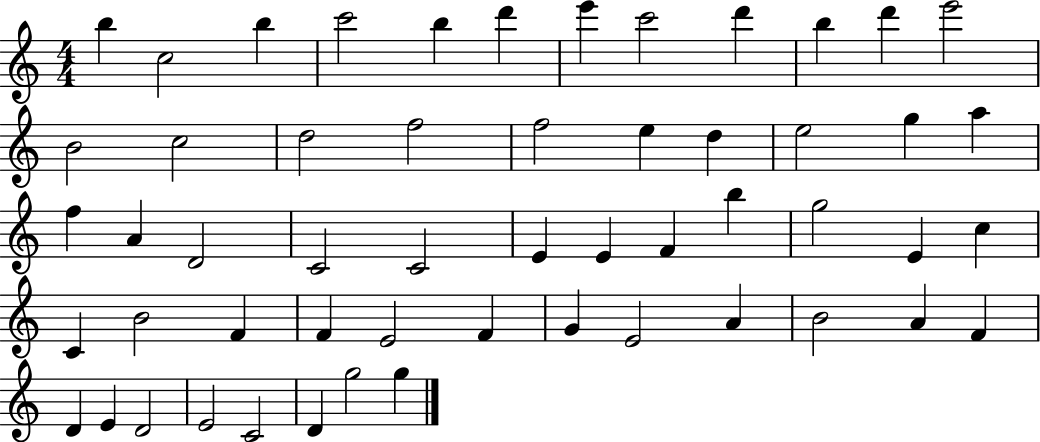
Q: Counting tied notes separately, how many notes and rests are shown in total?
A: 54